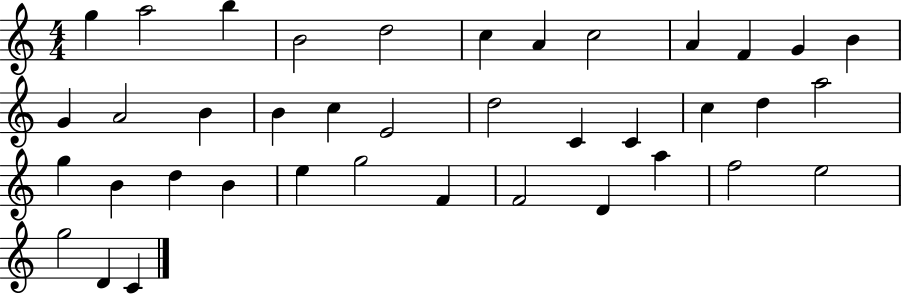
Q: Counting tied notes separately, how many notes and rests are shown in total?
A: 39